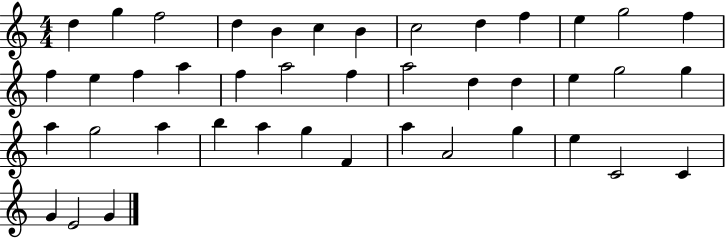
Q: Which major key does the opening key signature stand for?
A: C major